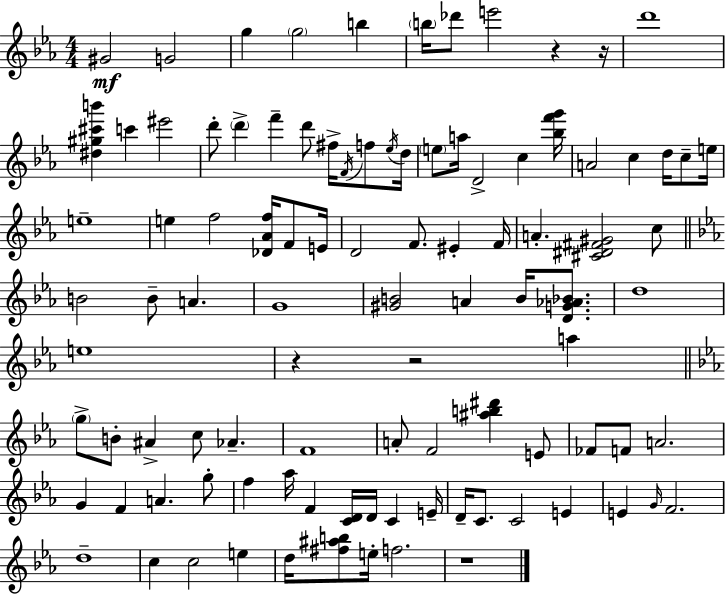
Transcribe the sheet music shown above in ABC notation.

X:1
T:
M:4/4
L:1/8
K:Cm
!mf!^G4 =G4 | g2 g4 =b2 | =b/2 _d' =e'4 z2 z/2 | d'8 |
[^d^g^c'=b']2 =c'2 ^e'4 | .d' !accent!d'2 !tenuto!f'2 d' !accent!^f/2 {/=F/2} =f {/e/2} d/2 | =e =a/2 !accent!D4 c2 [bf'g']/2 | =A4 c2 d/2 !tenuto!c =e/2 |
!tenuto!=e8 | =e2 f4 [_DAf]/2 F =E/2 | D4 F3/2 .^E2 F/2 | .=A3 [^C^D^F^G]4 =c ||
K:Eb
=B4 !tenuto!=B =A3 | G8 | [^G=B]4 =A2 =B/2 [D=G_A_B]3/2 | d8 |
=e8 | z2 z4 =a2 ||
K:Eb
!accent!g .=B !accent!^A2 c !tenuto!_A3 | F8 | .=A F4 [^a=b^d']2 =E | _F =F =A6 |
G2 F2 =A3 .g | f2 a/2 F2 [CD]/2 D/2 C2 !tenuto!=E/2 | !tenuto!D/2 C3/2 C4 =E2 | =E2 {G/2} F6 |
!tenuto!d8 | c2 c4 =e2 | d/2 [^f^a=b] .=e/2 =f6 | z8 |]